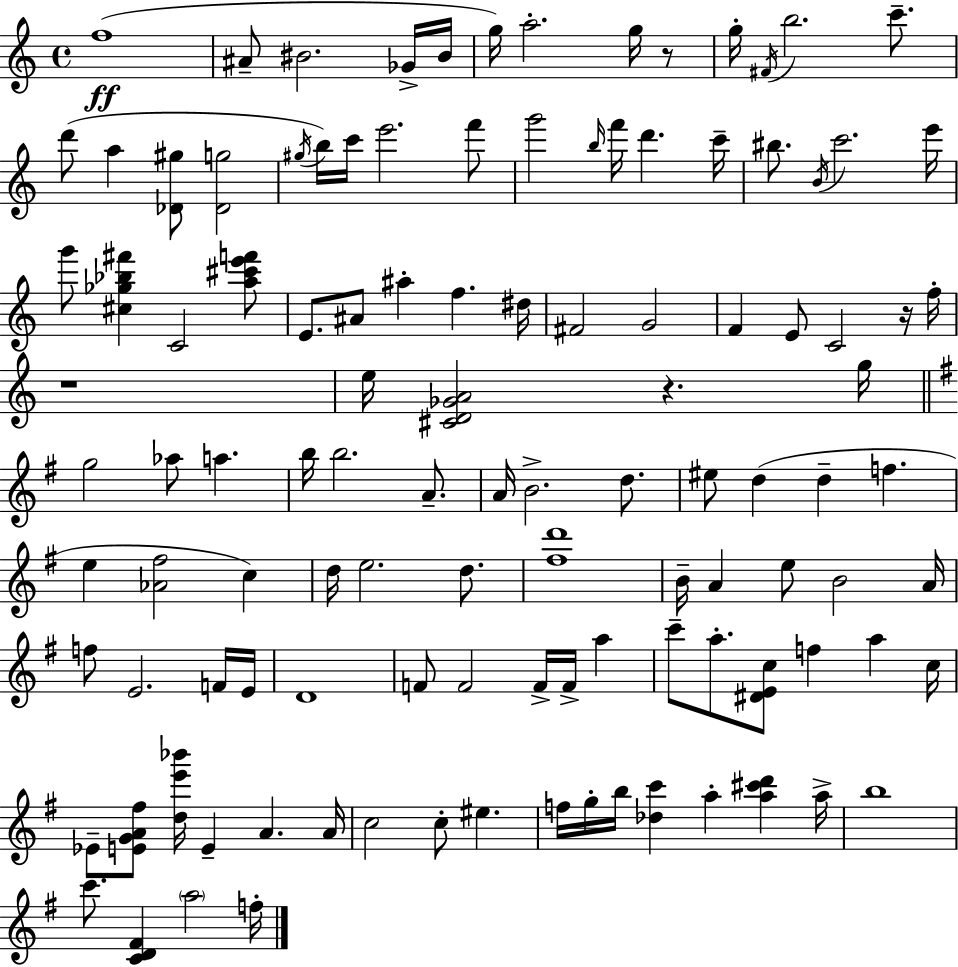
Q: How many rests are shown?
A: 4